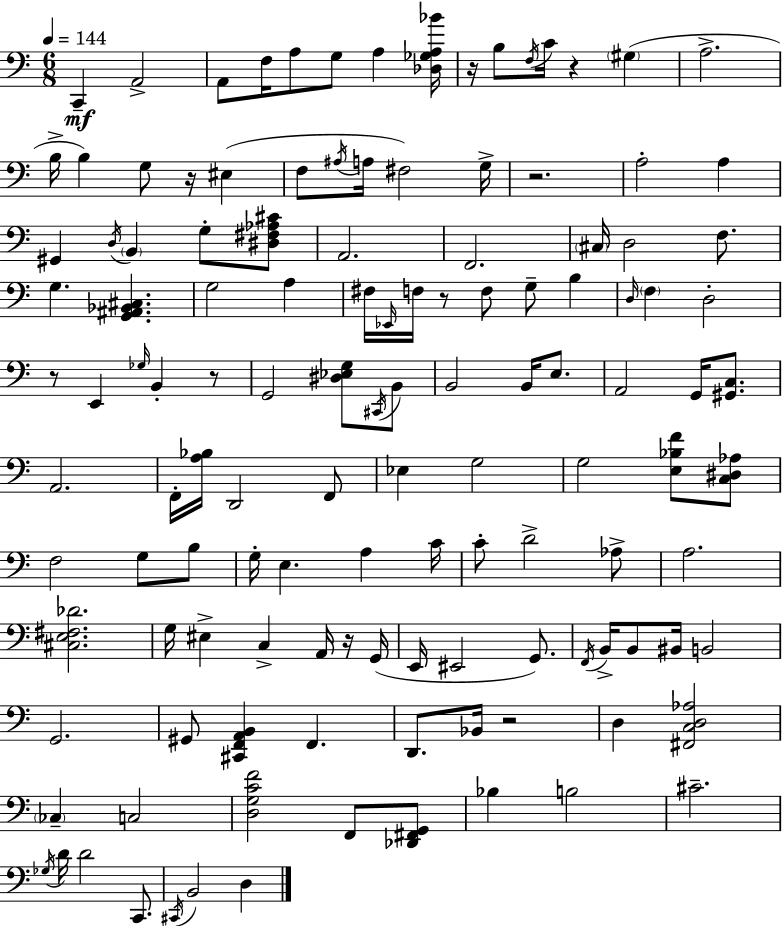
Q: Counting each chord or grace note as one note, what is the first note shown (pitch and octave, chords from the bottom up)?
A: C2